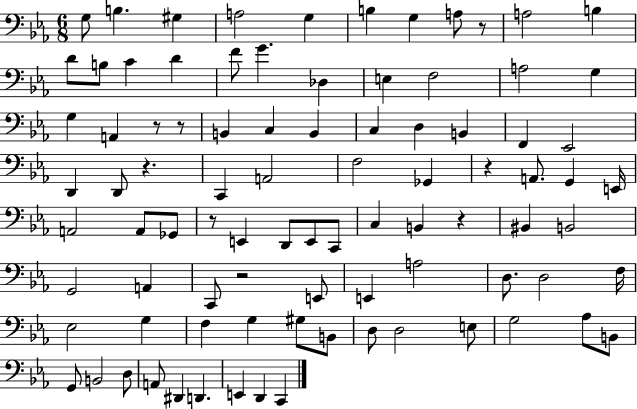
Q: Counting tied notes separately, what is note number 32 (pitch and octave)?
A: D2